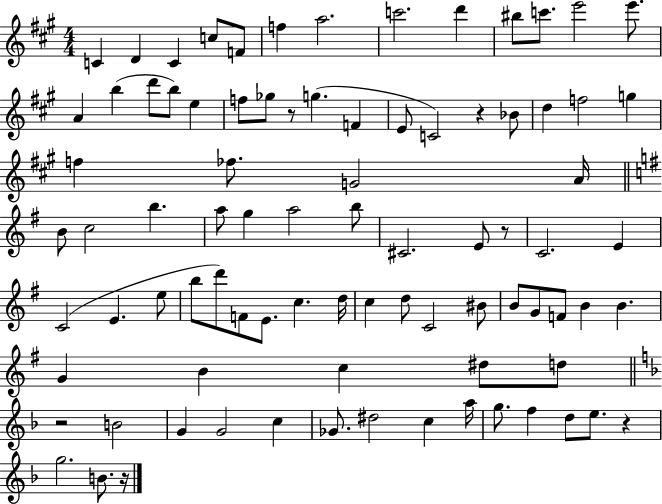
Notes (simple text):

C4/q D4/q C4/q C5/e F4/e F5/q A5/h. C6/h. D6/q B#5/e C6/e. E6/h E6/e. A4/q B5/q D6/e B5/e E5/q F5/e Gb5/e R/e G5/q. F4/q E4/e C4/h R/q Bb4/e D5/q F5/h G5/q F5/q Fb5/e. G4/h A4/s B4/e C5/h B5/q. A5/e G5/q A5/h B5/e C#4/h. E4/e R/e C4/h. E4/q C4/h E4/q. E5/e B5/e D6/e F4/e E4/e. C5/q. D5/s C5/q D5/e C4/h B#4/e B4/e G4/e F4/e B4/q B4/q. G4/q B4/q C5/q D#5/e D5/e R/h B4/h G4/q G4/h C5/q Gb4/e. D#5/h C5/q A5/s G5/e. F5/q D5/e E5/e. R/q G5/h. B4/e. R/s